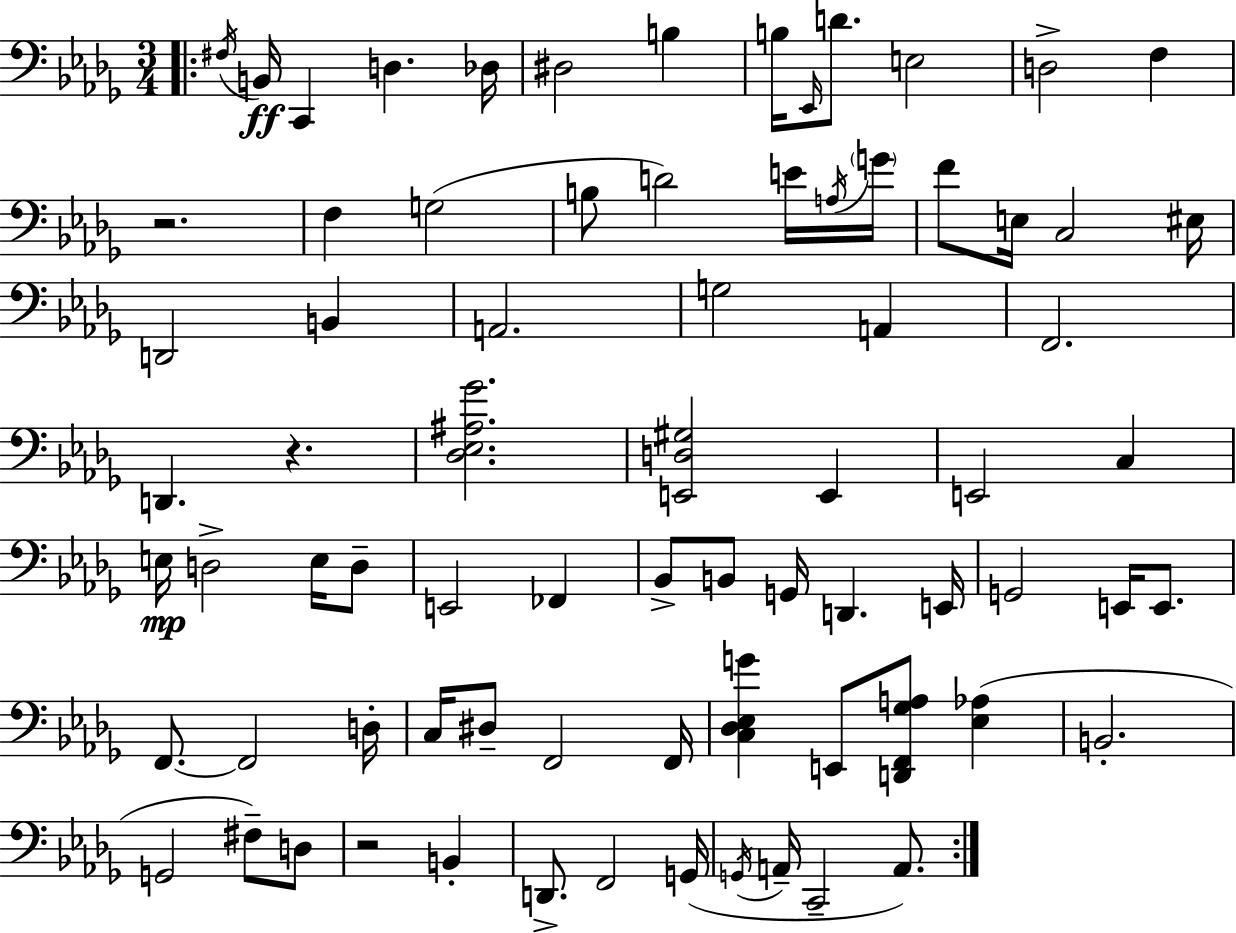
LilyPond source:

{
  \clef bass
  \numericTimeSignature
  \time 3/4
  \key bes \minor
  \repeat volta 2 { \bar ".|:" \acciaccatura { fis16 }\ff b,16 c,4 d4. des16 | dis2 b4 | b16 \grace { ees,16 } d'8. e2 | d2-> f4 | \break r2. | f4 g2( | b8 d'2) e'16 \acciaccatura { a16 } \parenthesize g'16 | f'8 e16 c2 eis16 | \break d,2 b,4 | a,2. | g2 a,4 | f,2. | \break d,4. r4. | <des ees ais ges'>2. | <e, d gis>2 e,4 | e,2 c4 | \break e16\mp d2-> e16 d8-- | e,2 fes,4 | bes,8-> b,8 g,16 d,4. e,16 | g,2 e,16 e,8. | \break f,8.~ f,2 d16-. | c16 dis8-- f,2 f,16 | <c des ees g'>4 e,8 <d, f, ges a>8 <ees aes>4( | b,2.-. | \break g,2 fis8--) d8 | r2 b,4-. | d,8.-> f,2 g,16( | \acciaccatura { g,16 } a,16-- c,2-- a,8.) | \break }
}